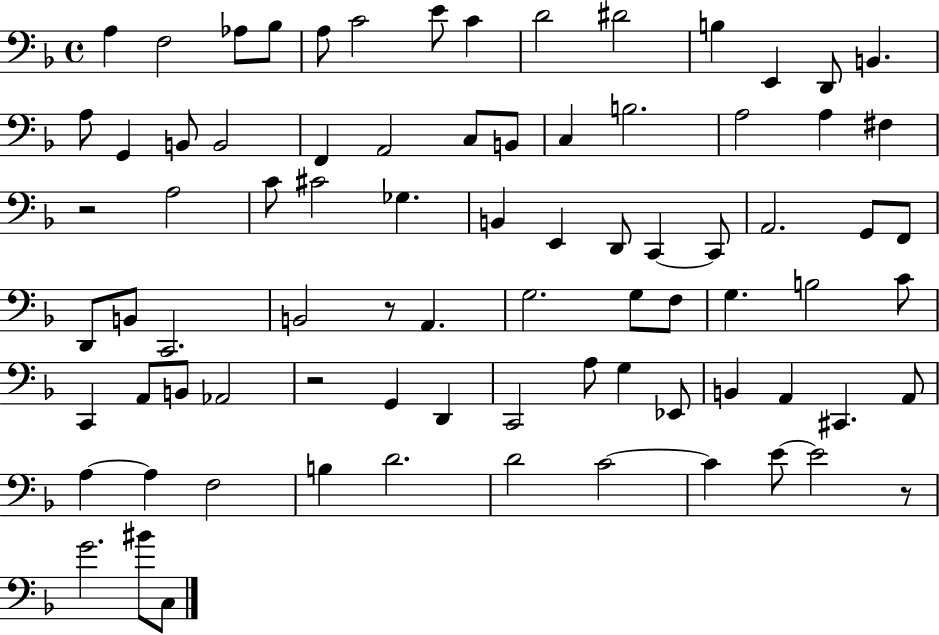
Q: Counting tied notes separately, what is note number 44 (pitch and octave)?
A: A2